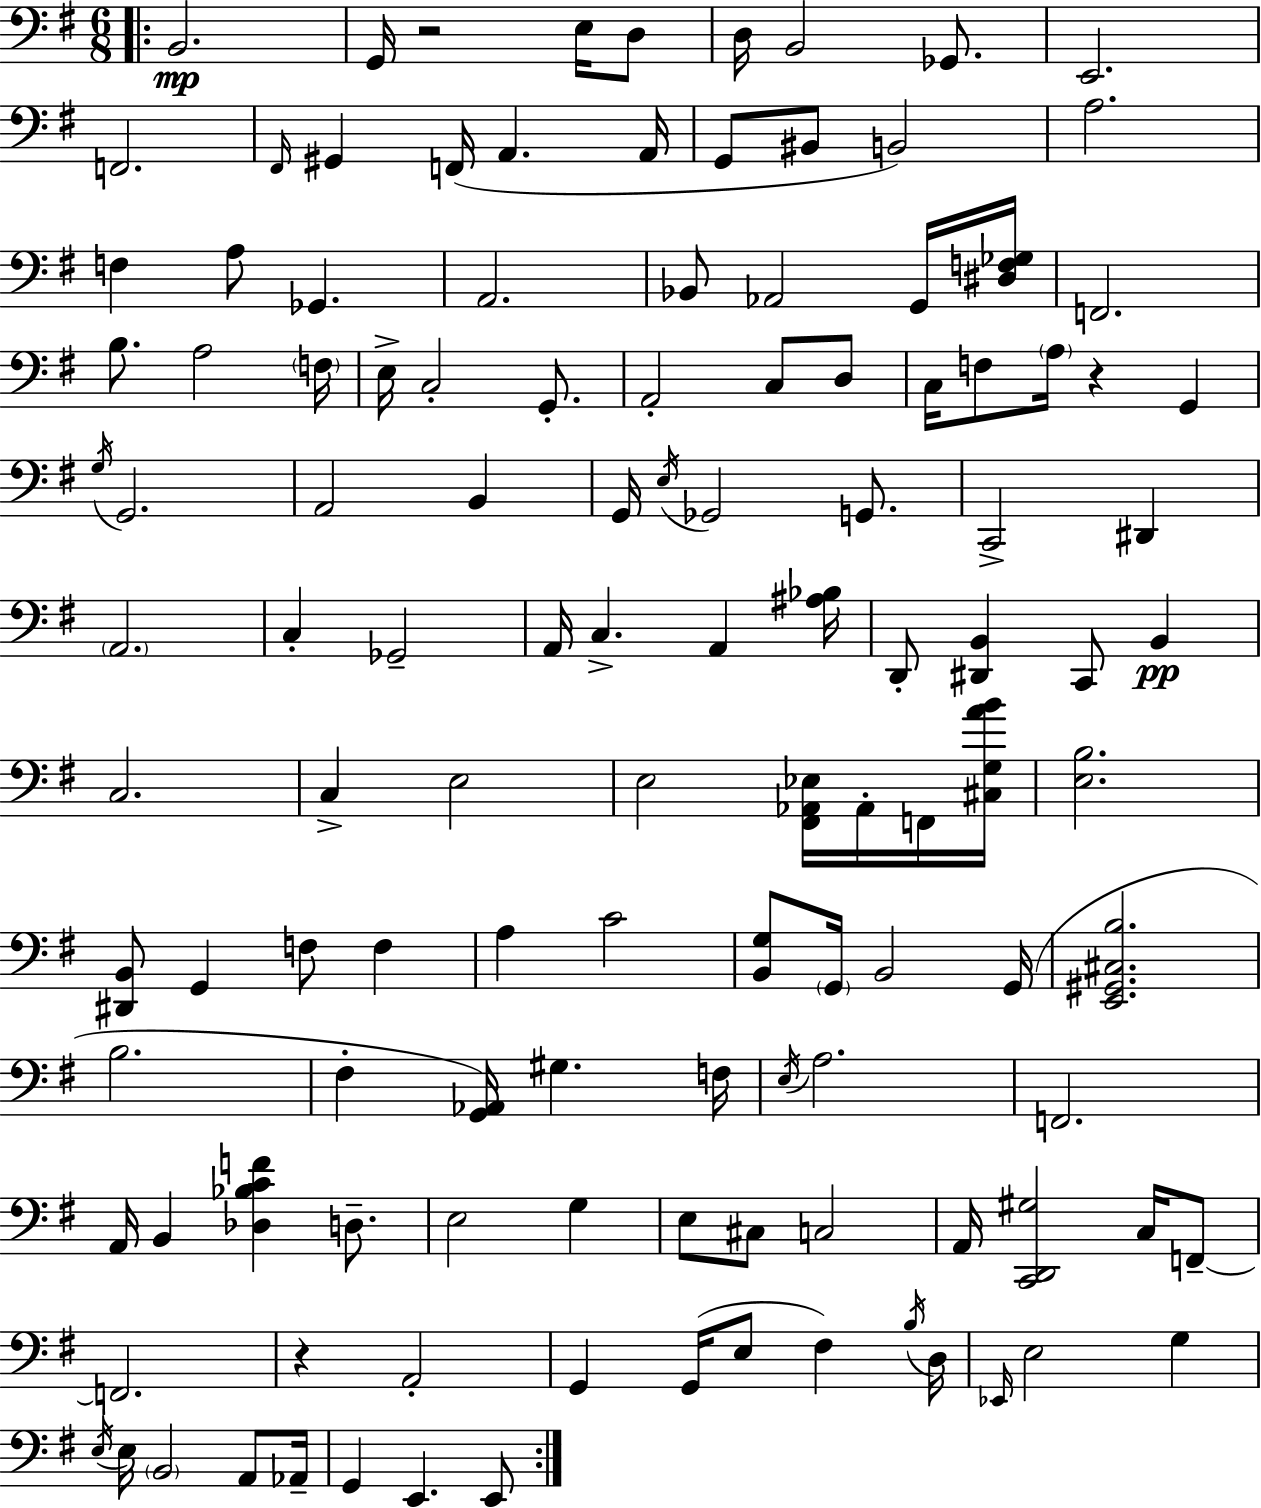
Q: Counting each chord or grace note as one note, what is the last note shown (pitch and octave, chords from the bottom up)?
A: E2